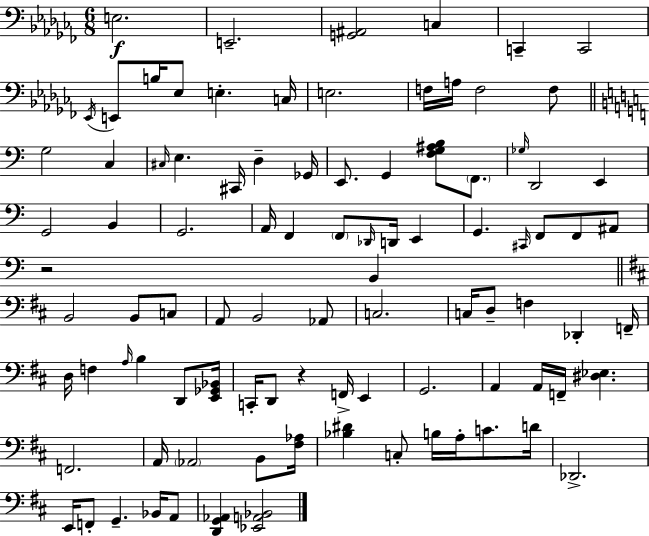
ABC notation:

X:1
T:
M:6/8
L:1/8
K:Abm clef=bass
!f!=E,6 | !tenuto!=E,,6 | [=G,,^A,,]4 =C,2 | !tenuto!=C,,2 =C,,4 |
{/E,,/2} =E,, =B,/2 _E, .=E,3 =C,/2 | =E,6 | =F,/2 =A,/2 =F,4 =F, ||
K:C clef=bass
G,4 C,2 | {^C,/2} E,3 ^C,,/2 !tenuto!D,2 _G,,/2 | E,,3/2 G,,2 [F,G,^A,B,] F,,3/2 | {_G,/2} D,,4 E,,2 |
G,,4 B,,2 | G,,6 | A,,/2 F,,2 F,, {_D,,/2} =D,,/2 E,,2 | G,,3 {^C,,/2} F,, F,, ^A,, |
z4 B,,2 ||
K:Bm clef=bass
B,,4 B,, =C, | A,, B,,4 _A,, | =C,6 | =C,/2 !tenuto!D, =F,2 ._D,,2 !tenuto!=F,,/2 |
D,/2 =F,2 {A,/2} B,2 D,, [E,,_G,,_B,,]/2 | .=C,,/2 D,, z2 !accent!=F,,/2 E,,2 | G,,6 | A,,2 A,,/2 !tenuto!=F,,/2 [^D,_E,]3 |
=F,,6 | A,,/2 _A,,4 B,, [F,_A,]/2 | [_B,^D]2 .=C, =B,/2 .A,/2 =C3/2 =D/2 | !accent!_D,,6 |
E,,/2 .=F,, !tenuto!G,,3 _B,,/2 A,, | [D,,G,,_A,,]2 [_E,,=A,,_B,,]4 |]